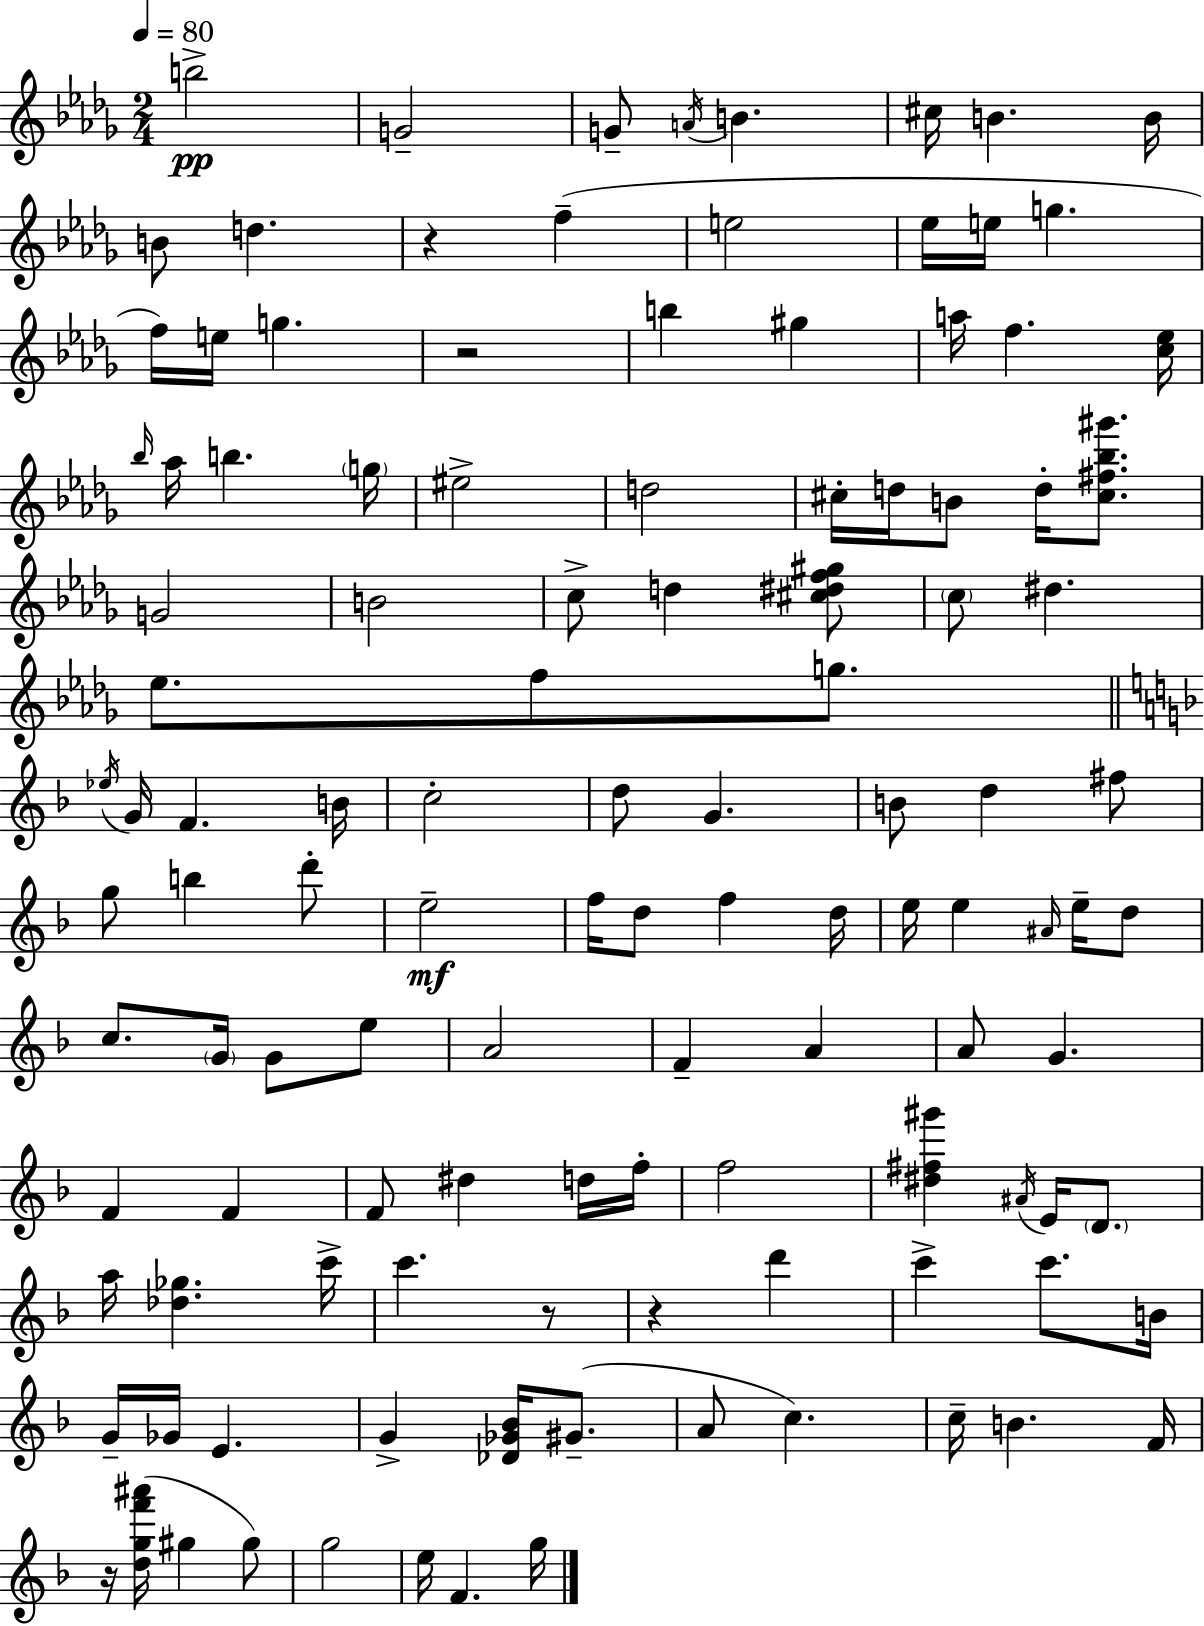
{
  \clef treble
  \numericTimeSignature
  \time 2/4
  \key bes \minor
  \tempo 4 = 80
  b''2->\pp | g'2-- | g'8-- \acciaccatura { a'16 } b'4. | cis''16 b'4. b'16 | \break b'8 d''4. | r4 f''4--( | e''2 | ees''16 e''16 g''4. | \break f''16) e''16 g''4. | r2 | b''4 gis''4 | a''16 f''4. <c'' ees''>16 | \break \grace { bes''16 } aes''16 b''4. \parenthesize g''16 | eis''2-> | d''2 | cis''16-. d''16 b'8 d''16-. <cis'' fis'' bes'' gis'''>8. | \break g'2 | b'2 | c''8-> d''4 <cis'' dis'' f'' gis''>8 | \parenthesize c''8 dis''4. | \break ees''8. f''8 g''8. | \bar "||" \break \key f \major \acciaccatura { ees''16 } g'16 f'4. b'16 | c''2-. | d''8 g'4. | b'8 d''4 fis''8 | \break g''8 b''4 d'''8-. | e''2--\mf | f''16 d''8 f''4 d''16 | e''16 e''4 \grace { ais'16 } e''16-- d''8 | \break c''8. \parenthesize g'16 g'8 e''8 | a'2 | f'4-- a'4 | a'8 g'4. | \break f'4 f'4 | f'8 dis''4 d''16 f''16-. | f''2 | <dis'' fis'' gis'''>4 \acciaccatura { ais'16 } e'16 \parenthesize d'8. | \break a''16 <des'' ges''>4. c'''16-> | c'''4. r8 | r4 d'''4 | c'''4-> c'''8. b'16 | \break g'16-- ges'16 e'4. | g'4-> <des' ges' bes'>16 gis'8.--( | a'8 c''4.) | c''16-- b'4. f'16 | \break r16 <d'' g'' f''' ais'''>16( gis''4 gis''8) | g''2 | e''16 f'4. g''16 | \bar "|."
}